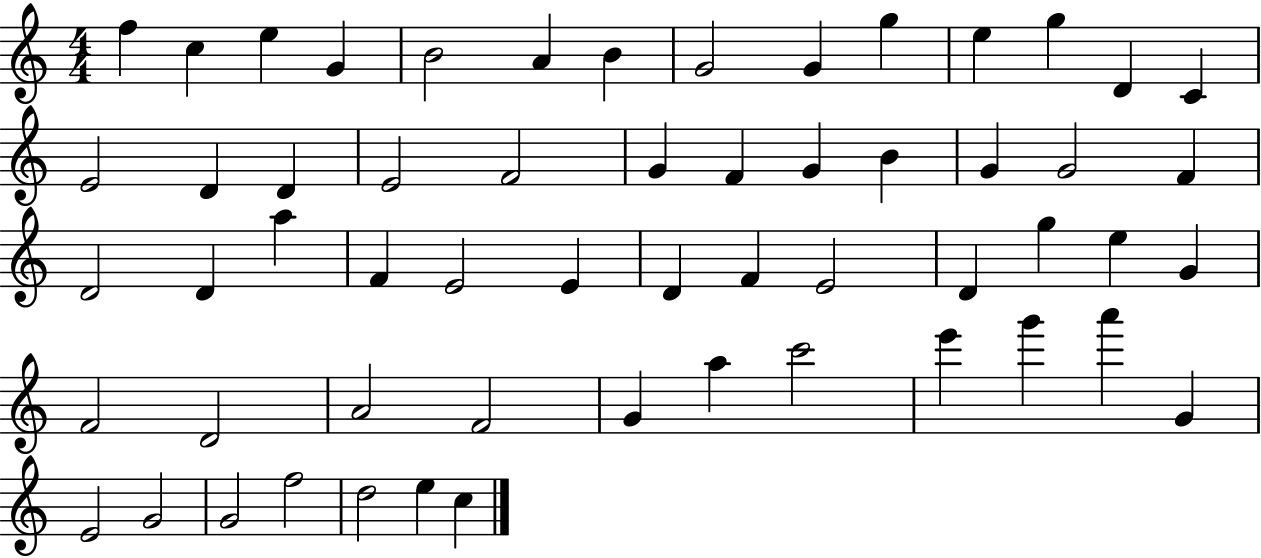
X:1
T:
M:4/4
L:1/8
K:C
f2 c2 e2 G2 | B4 A2 B2 | G4 G2 g2 | e2 g2 D2 C2 |
E4 D2 D2 | E4 F4 | G2 F2 G2 B2 | G2 G4 F2 |
D4 D2 a2 | F2 E4 E2 | D2 F2 E4 | D2 g2 e2 G2 |
F4 D4 | A4 F4 | G2 a2 c'4 | e'2 g'2 a'2 G2 |
E4 G4 | G4 f4 | d4 e2 c2 |]